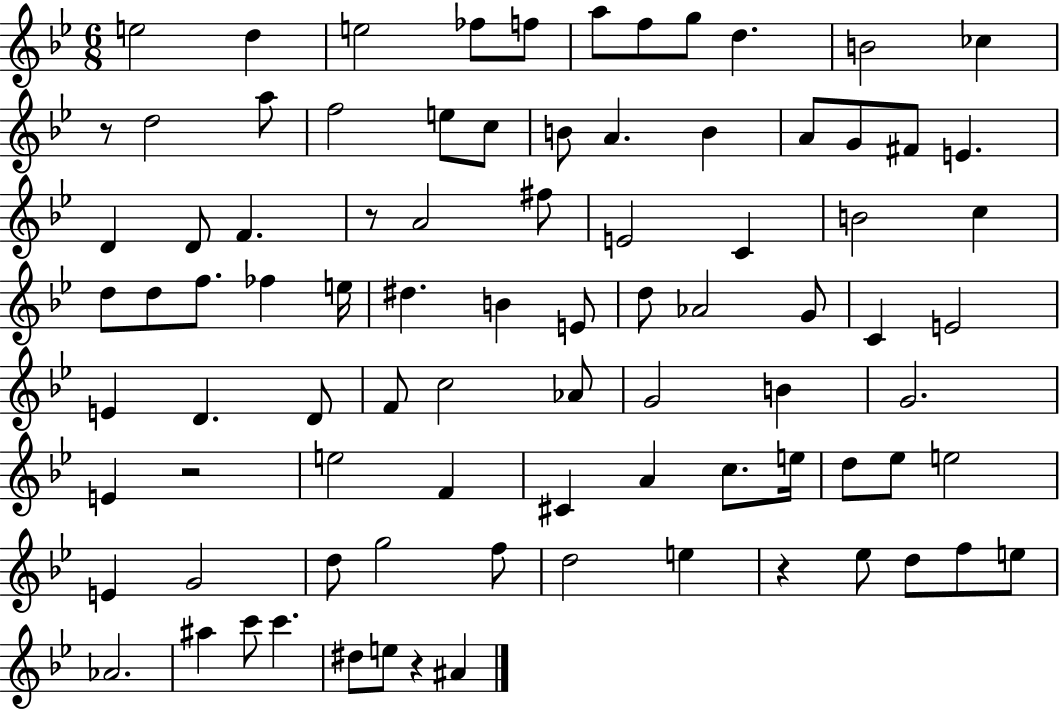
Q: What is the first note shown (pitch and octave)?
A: E5